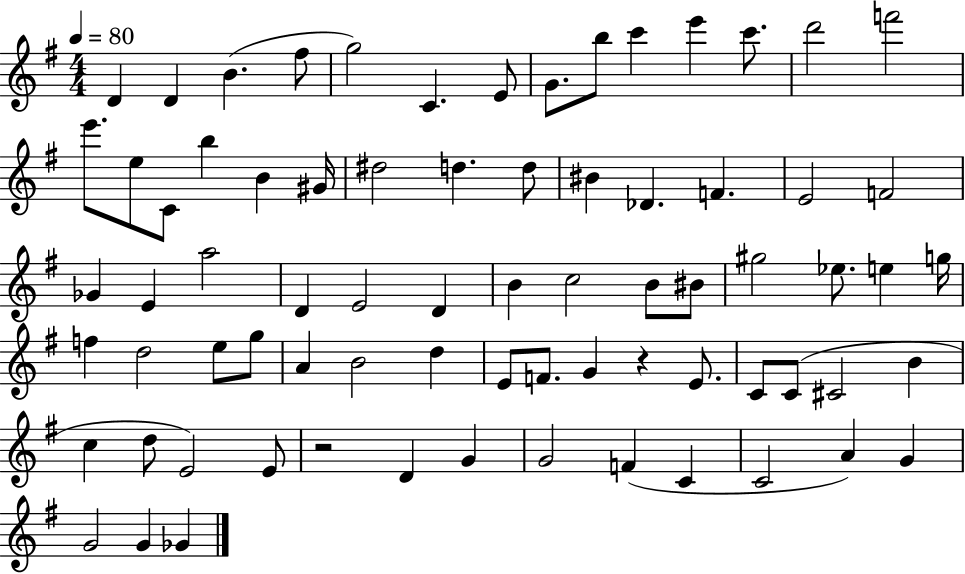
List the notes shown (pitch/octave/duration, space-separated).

D4/q D4/q B4/q. F#5/e G5/h C4/q. E4/e G4/e. B5/e C6/q E6/q C6/e. D6/h F6/h E6/e. E5/e C4/e B5/q B4/q G#4/s D#5/h D5/q. D5/e B#4/q Db4/q. F4/q. E4/h F4/h Gb4/q E4/q A5/h D4/q E4/h D4/q B4/q C5/h B4/e B#4/e G#5/h Eb5/e. E5/q G5/s F5/q D5/h E5/e G5/e A4/q B4/h D5/q E4/e F4/e. G4/q R/q E4/e. C4/e C4/e C#4/h B4/q C5/q D5/e E4/h E4/e R/h D4/q G4/q G4/h F4/q C4/q C4/h A4/q G4/q G4/h G4/q Gb4/q